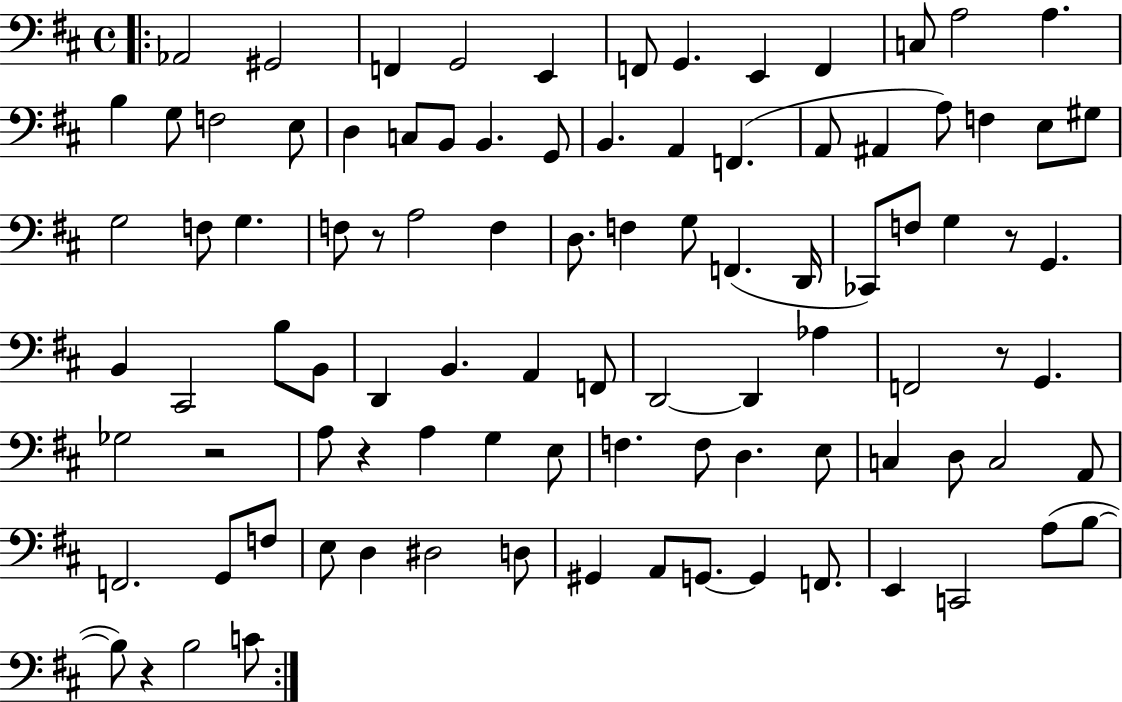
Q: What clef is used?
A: bass